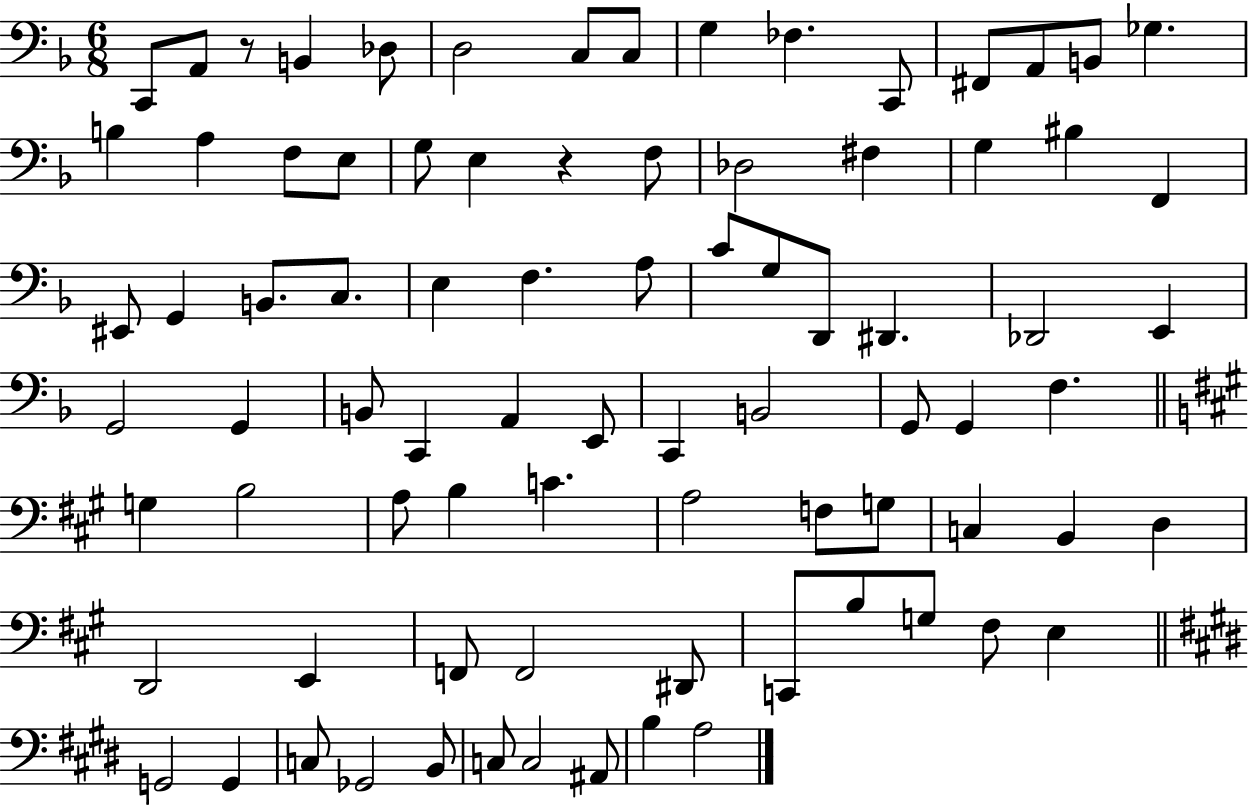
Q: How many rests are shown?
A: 2